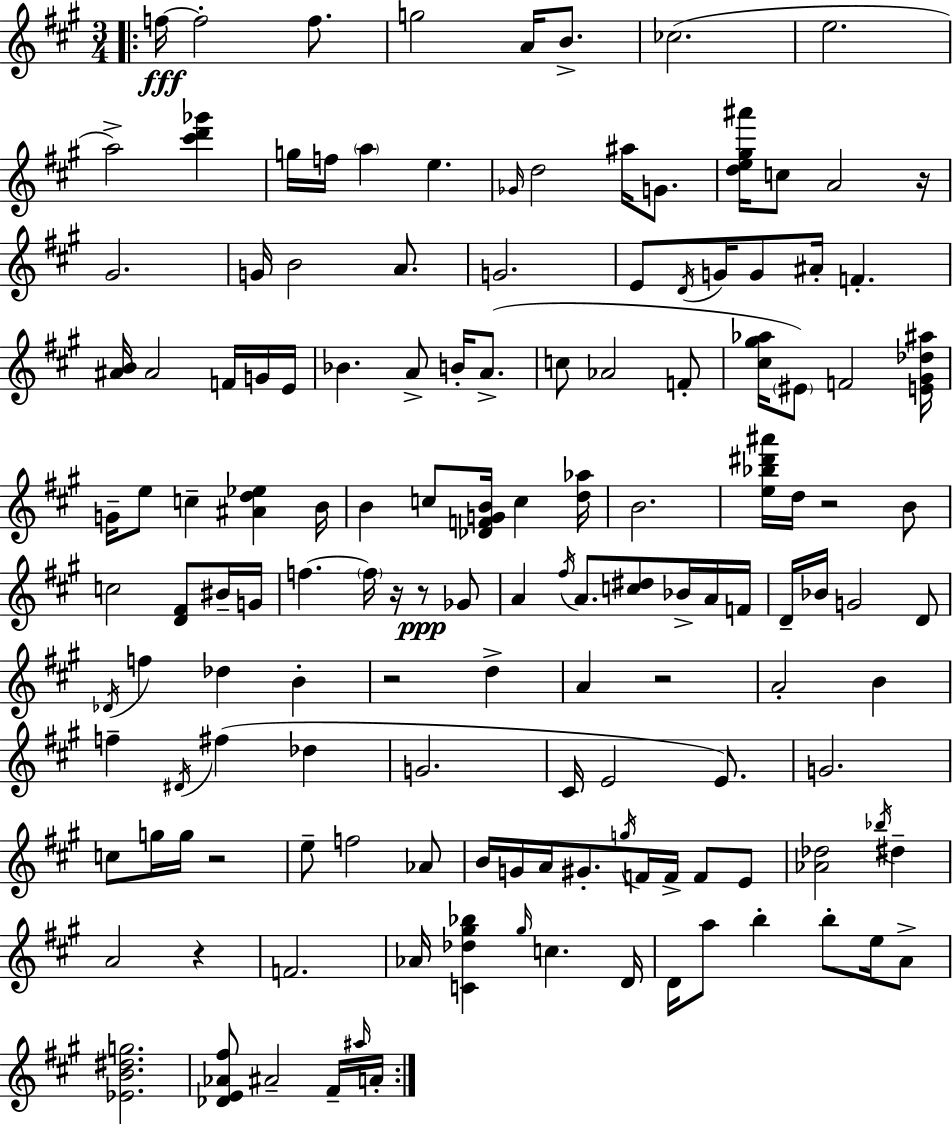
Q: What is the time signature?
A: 3/4